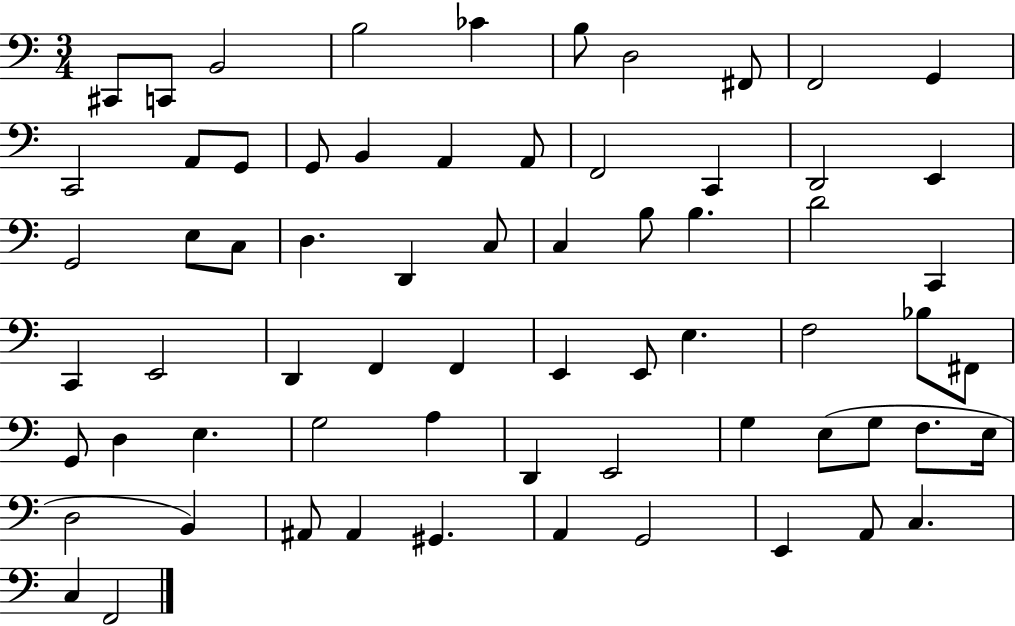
C#2/e C2/e B2/h B3/h Cb4/q B3/e D3/h F#2/e F2/h G2/q C2/h A2/e G2/e G2/e B2/q A2/q A2/e F2/h C2/q D2/h E2/q G2/h E3/e C3/e D3/q. D2/q C3/e C3/q B3/e B3/q. D4/h C2/q C2/q E2/h D2/q F2/q F2/q E2/q E2/e E3/q. F3/h Bb3/e F#2/e G2/e D3/q E3/q. G3/h A3/q D2/q E2/h G3/q E3/e G3/e F3/e. E3/s D3/h B2/q A#2/e A#2/q G#2/q. A2/q G2/h E2/q A2/e C3/q. C3/q F2/h